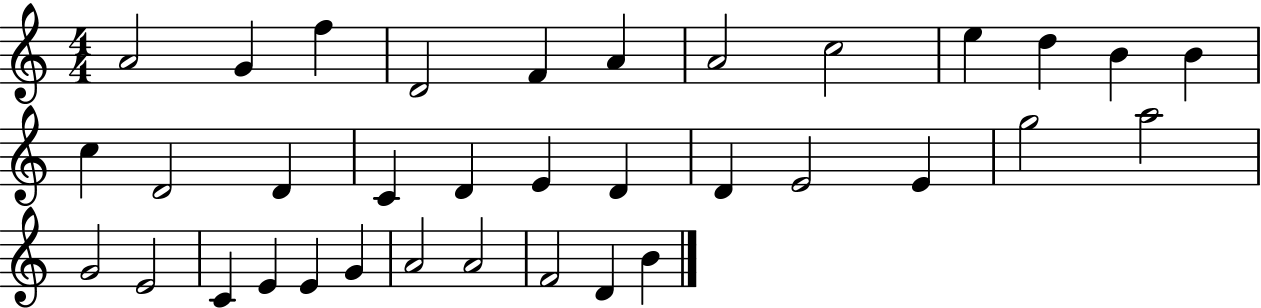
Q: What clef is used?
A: treble